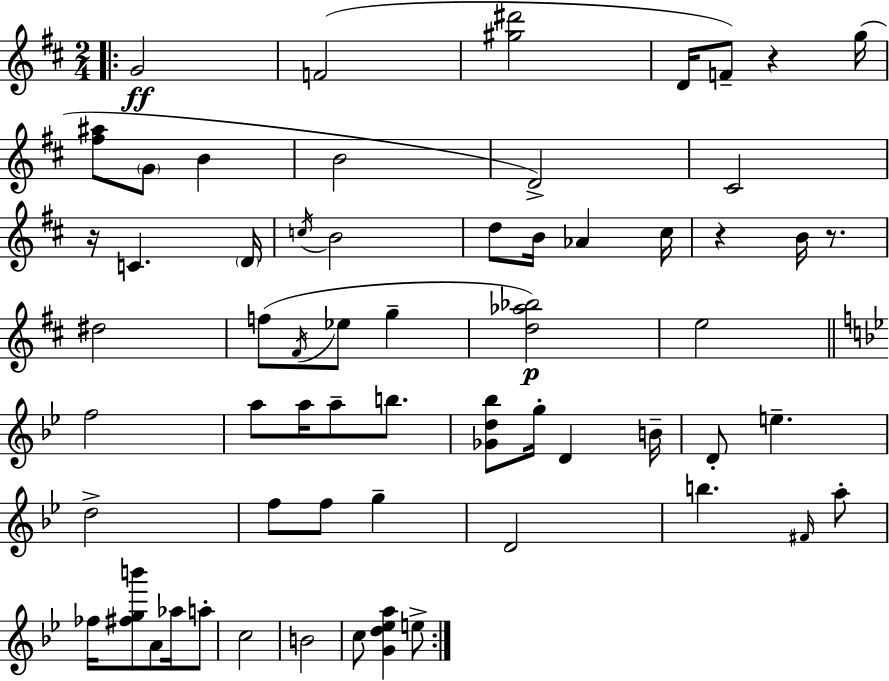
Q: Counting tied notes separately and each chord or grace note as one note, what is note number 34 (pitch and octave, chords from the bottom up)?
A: [Gb4,D5,Bb5]